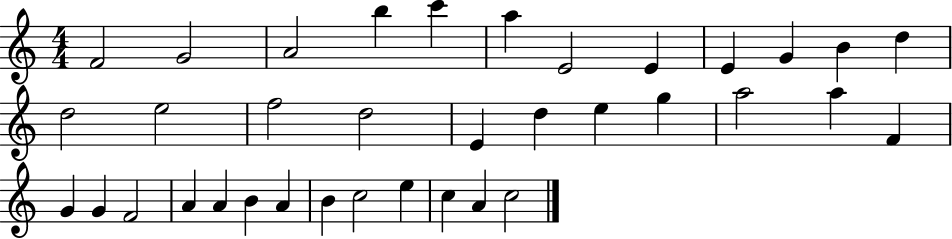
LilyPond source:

{
  \clef treble
  \numericTimeSignature
  \time 4/4
  \key c \major
  f'2 g'2 | a'2 b''4 c'''4 | a''4 e'2 e'4 | e'4 g'4 b'4 d''4 | \break d''2 e''2 | f''2 d''2 | e'4 d''4 e''4 g''4 | a''2 a''4 f'4 | \break g'4 g'4 f'2 | a'4 a'4 b'4 a'4 | b'4 c''2 e''4 | c''4 a'4 c''2 | \break \bar "|."
}